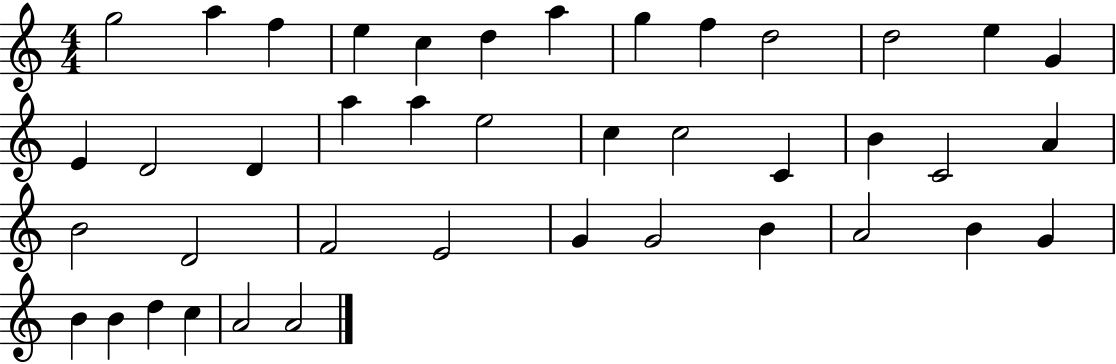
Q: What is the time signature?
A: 4/4